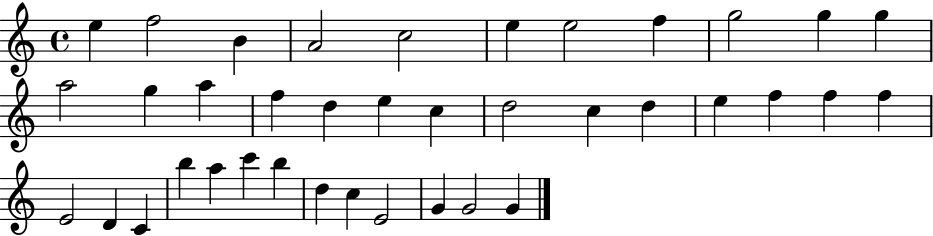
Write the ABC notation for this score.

X:1
T:
M:C
L:1/8
K:C
e2 f4 B2 | A4 c4 | e2 e4 f2 | g4 g2 g2 |
a4 g2 a2 | f2 d2 e2 c2 | d4 c2 d2 | e2 f2 f2 f2 |
E4 D2 C2 | b2 a2 c'2 b2 | d2 c2 E4 | G2 G4 G2 |]